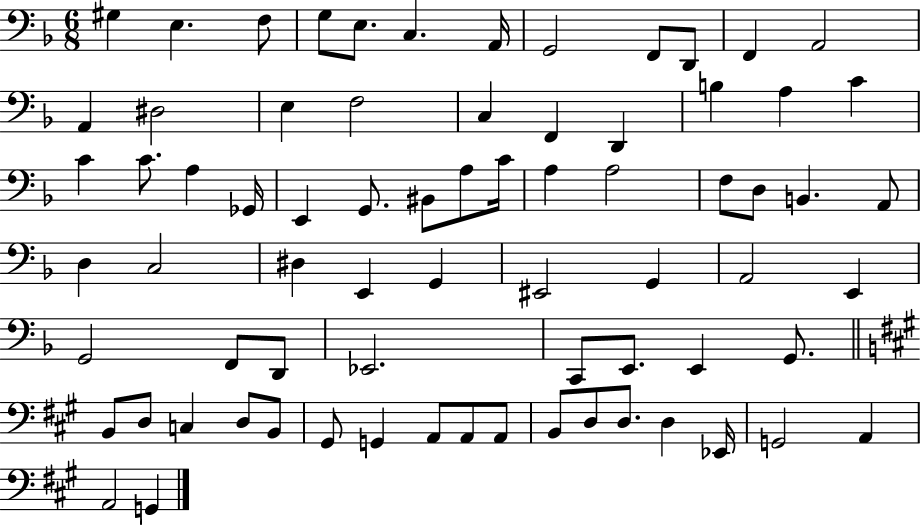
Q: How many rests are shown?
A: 0